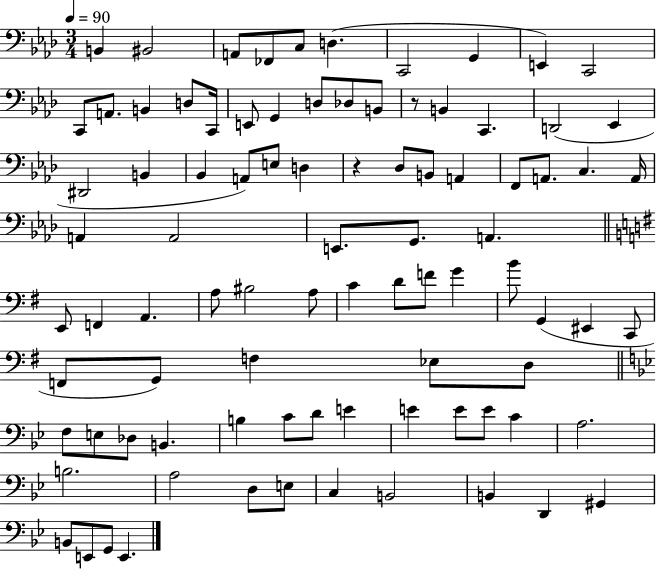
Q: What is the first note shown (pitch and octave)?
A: B2